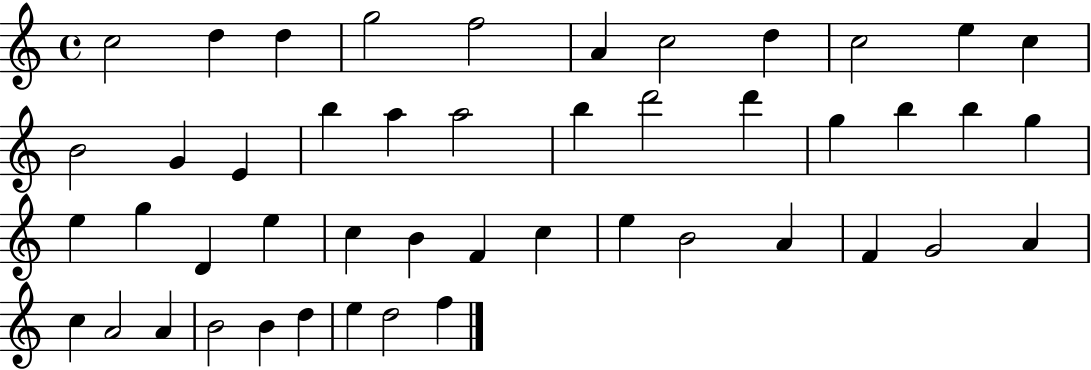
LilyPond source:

{
  \clef treble
  \time 4/4
  \defaultTimeSignature
  \key c \major
  c''2 d''4 d''4 | g''2 f''2 | a'4 c''2 d''4 | c''2 e''4 c''4 | \break b'2 g'4 e'4 | b''4 a''4 a''2 | b''4 d'''2 d'''4 | g''4 b''4 b''4 g''4 | \break e''4 g''4 d'4 e''4 | c''4 b'4 f'4 c''4 | e''4 b'2 a'4 | f'4 g'2 a'4 | \break c''4 a'2 a'4 | b'2 b'4 d''4 | e''4 d''2 f''4 | \bar "|."
}